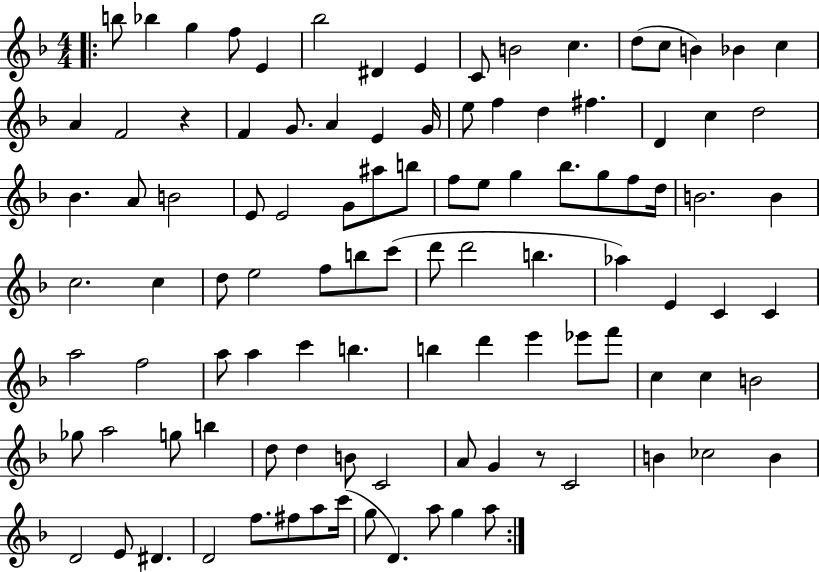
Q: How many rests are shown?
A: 2